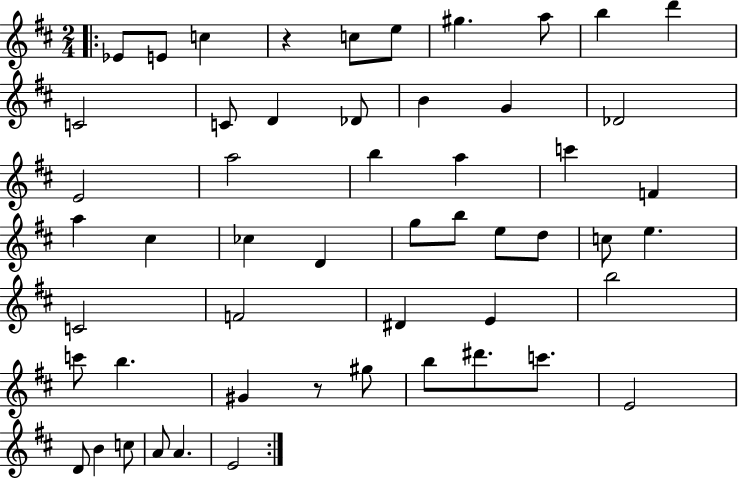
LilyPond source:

{
  \clef treble
  \numericTimeSignature
  \time 2/4
  \key d \major
  \repeat volta 2 { \bar ".|:" ees'8 e'8 c''4 | r4 c''8 e''8 | gis''4. a''8 | b''4 d'''4 | \break c'2 | c'8 d'4 des'8 | b'4 g'4 | des'2 | \break e'2 | a''2 | b''4 a''4 | c'''4 f'4 | \break a''4 cis''4 | ces''4 d'4 | g''8 b''8 e''8 d''8 | c''8 e''4. | \break c'2 | f'2 | dis'4 e'4 | b''2 | \break c'''8 b''4. | gis'4 r8 gis''8 | b''8 dis'''8. c'''8. | e'2 | \break d'8 b'4 c''8 | a'8 a'4. | e'2 | }
}